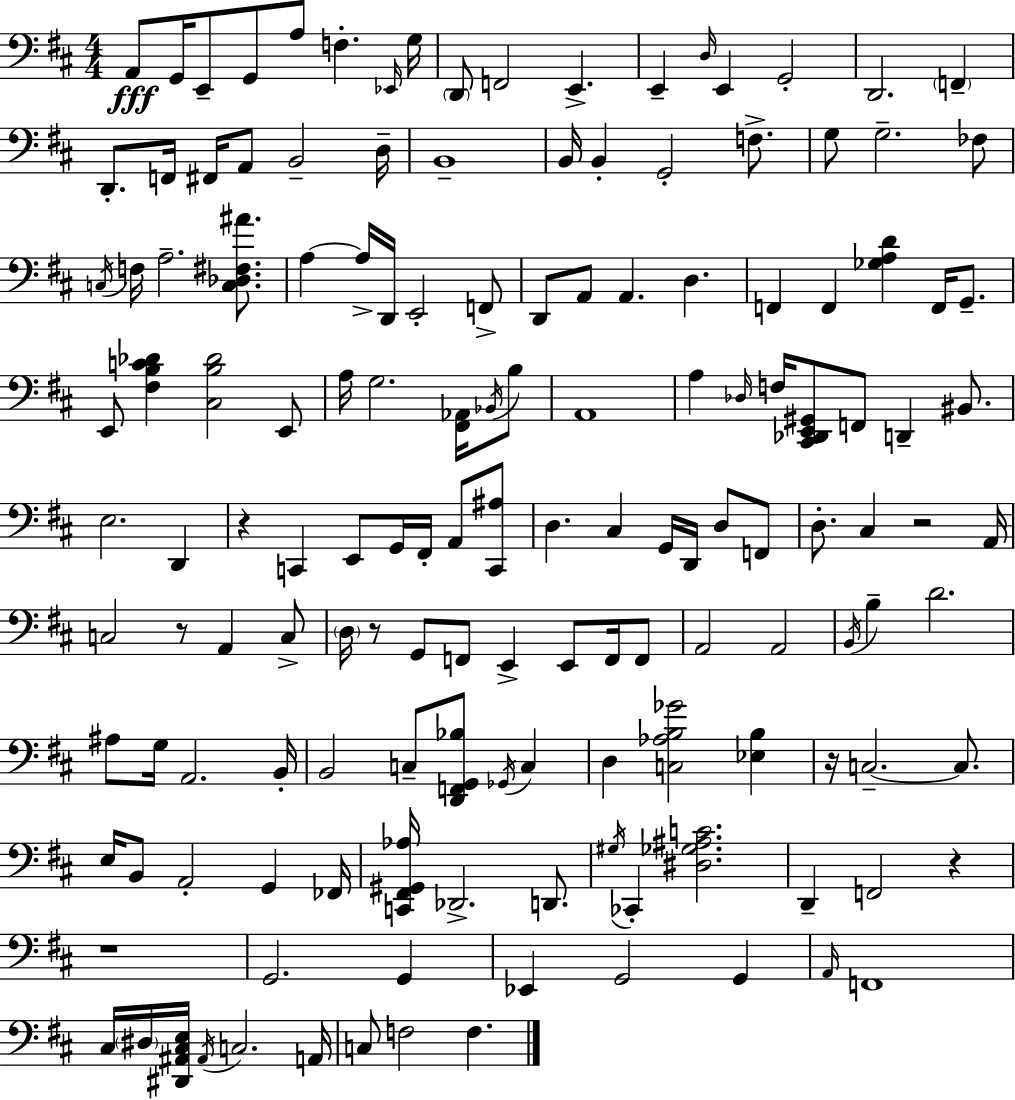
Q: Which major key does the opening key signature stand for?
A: D major